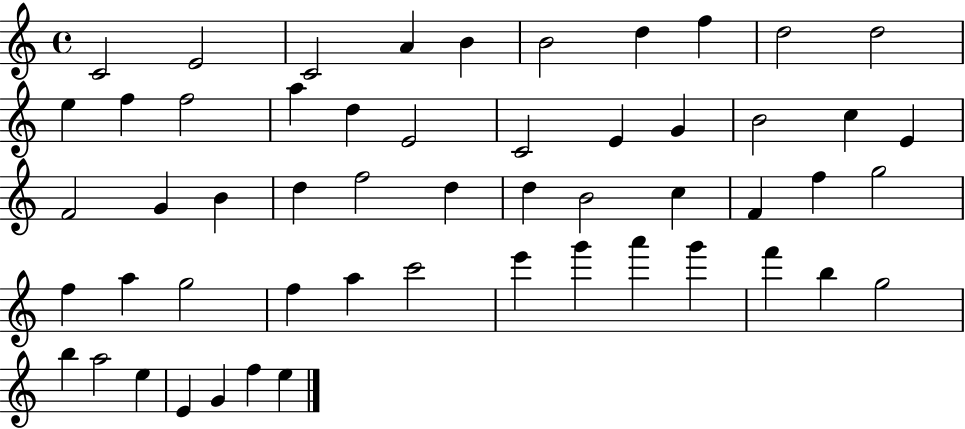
C4/h E4/h C4/h A4/q B4/q B4/h D5/q F5/q D5/h D5/h E5/q F5/q F5/h A5/q D5/q E4/h C4/h E4/q G4/q B4/h C5/q E4/q F4/h G4/q B4/q D5/q F5/h D5/q D5/q B4/h C5/q F4/q F5/q G5/h F5/q A5/q G5/h F5/q A5/q C6/h E6/q G6/q A6/q G6/q F6/q B5/q G5/h B5/q A5/h E5/q E4/q G4/q F5/q E5/q